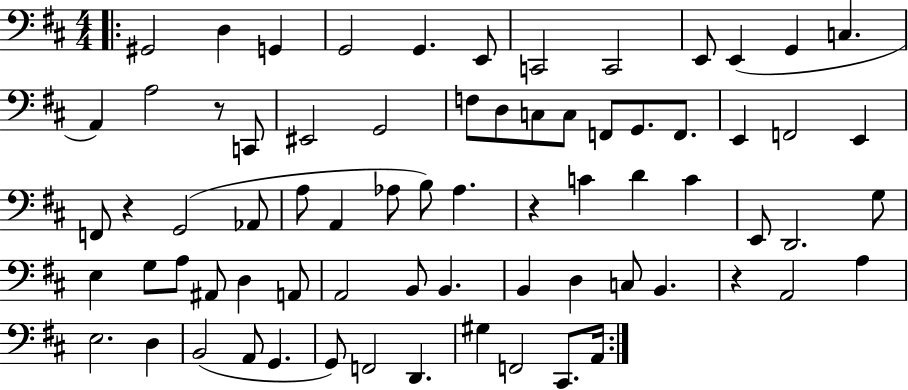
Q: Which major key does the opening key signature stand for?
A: D major